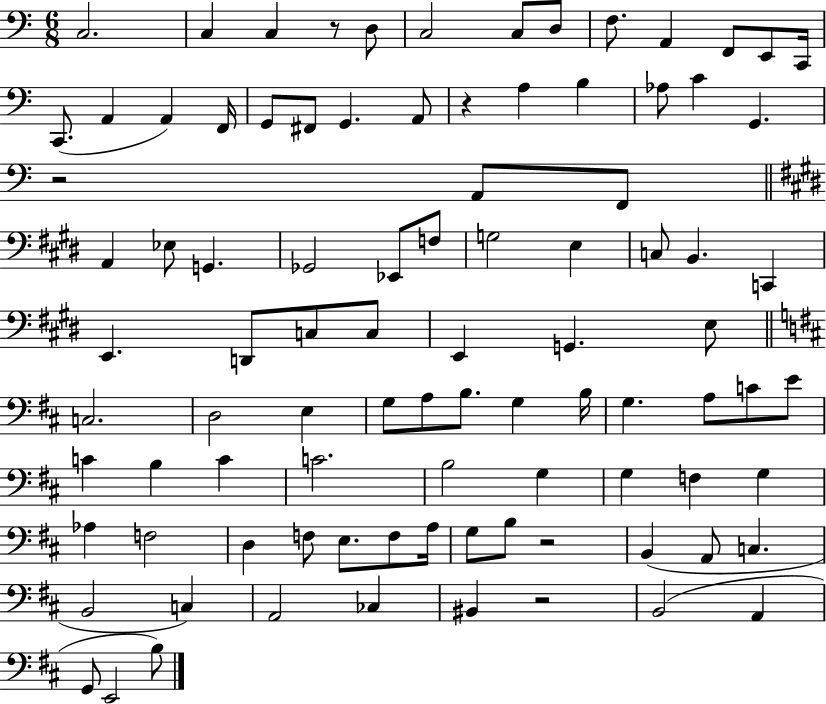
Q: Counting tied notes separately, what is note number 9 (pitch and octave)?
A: A2